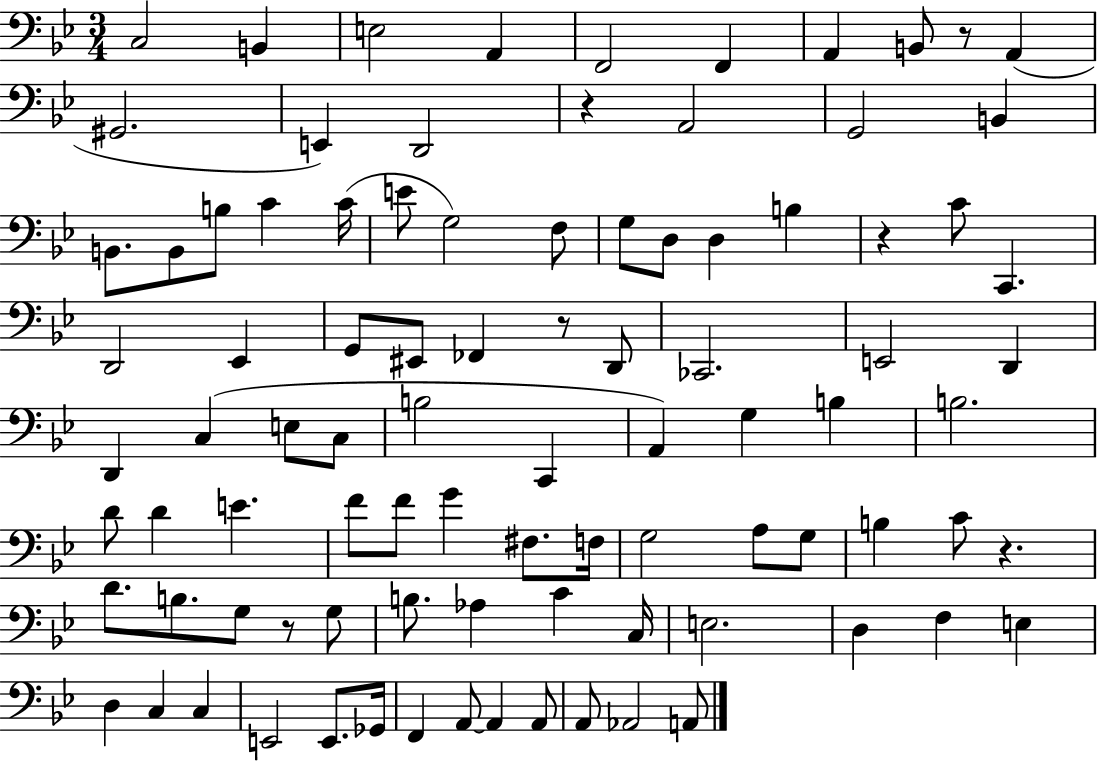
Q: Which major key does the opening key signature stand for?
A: Bb major